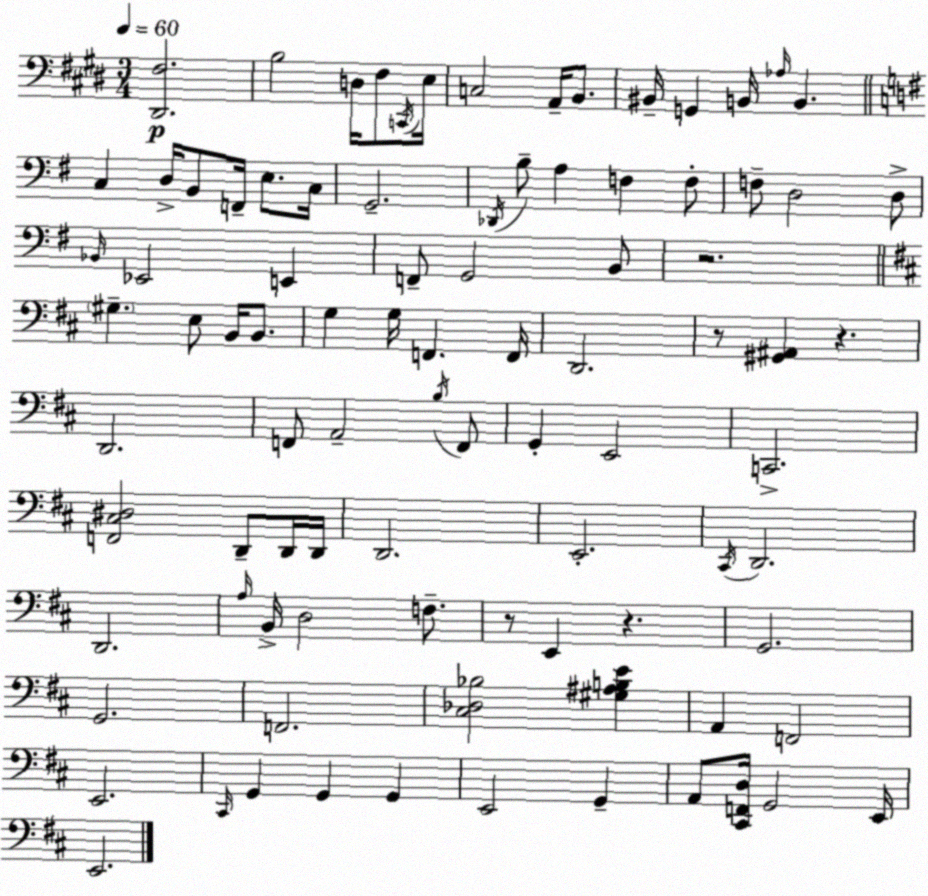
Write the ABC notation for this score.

X:1
T:
M:3/4
L:1/8
Q:1/4=60
K:E clef=bass
!p![D,,F,]6 | B,4 =D,/2 F, {/=C,,/2} E,/2 | =C,4 !tenuto!A,,/2 B,,3/2 | !tenuto!^B,,/2 =G,,2 =B,,/2 {_A,/2} =B,,3 ||
K:G clef=bass
C,2 !accent!D,/2 B,, !tenuto!=F,,/2 E,3/2 C,/2 | !tenuto!G,,6 | {/_D,,/2} !tenuto!B, A,2 =F,2 .=F, | !tenuto!=F, D,4 !accent!D, |
{_B,,/2} _E,,4 =E,,2 | !tenuto!=F,, G,,4 B,, | z6 ||
K:D clef=bass
!tenuto!^G,3 E, B,,/2 B,,3/2 | G,2 G,/2 =F,,3 =F,,/2 | D,,6 | z [^G,,^A,,]2 z3 |
D,,6 | =F,, !tenuto!A,,4 {/B,/2} =F,, | .G,,2 E,,4 | !accent!=C,,6 |
[=F,,C,^D,]4 !tenuto!=D,, =D,,/2 =D,,/2 | D,,6 | .E,,6 | {/C,,/2} D,,6 |
D,,6 | {A,/2} !accent!B,,/2 D,4 !tenuto!=F,3/2 | z E,,2 z3 | G,,6 |
G,,6 | =F,,6 | [C,_D,_B,]4 [^G,^A,=B,E]2 | A,,2 =F,,4 |
E,,6 | {C,,/2} G,,2 G,,2 G,,2 | E,,4 !tenuto!G,,2 | A,, [C,,=F,,D,]/2 G,,4 E,,/2 |
E,,6 |]